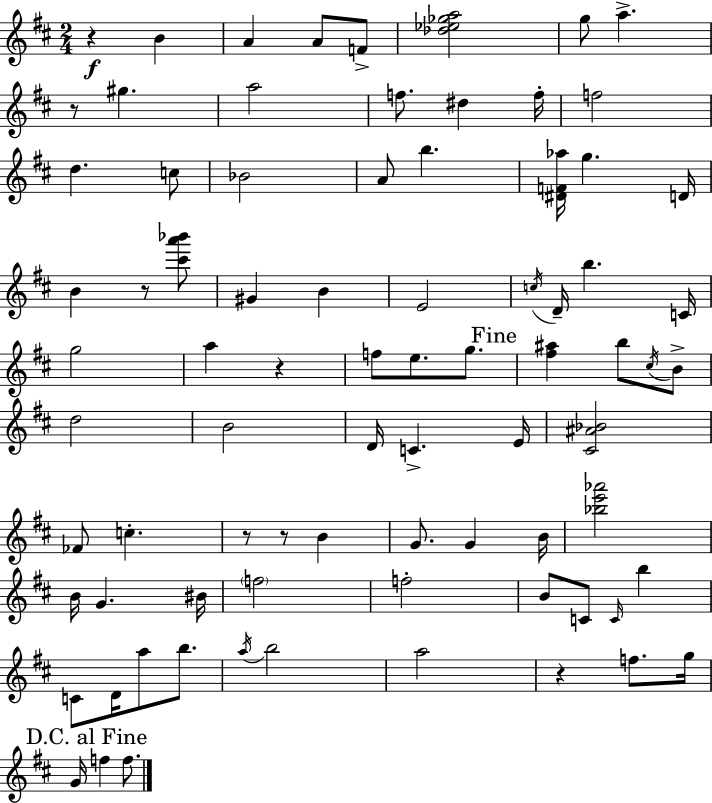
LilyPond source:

{
  \clef treble
  \numericTimeSignature
  \time 2/4
  \key d \major
  r4\f b'4 | a'4 a'8 f'8-> | <des'' ees'' ges'' a''>2 | g''8 a''4.-> | \break r8 gis''4. | a''2 | f''8. dis''4 f''16-. | f''2 | \break d''4. c''8 | bes'2 | a'8 b''4. | <dis' f' aes''>16 g''4. d'16 | \break b'4 r8 <cis''' a''' bes'''>8 | gis'4 b'4 | e'2 | \acciaccatura { c''16 } d'16-- b''4. c'16 | \break g''2 | a''4 r4 | f''8 e''8. g''8. | \once \override Score.RehearsalMark.break-visibility = #begin-of-line-invisible \once \override Score.RehearsalMark.self-alignment-X = #RIGHT \mark "Fine" <fis'' ais''>4 b''8 \acciaccatura { cis''16 } b'8-> | \break d''2 | b'2 | d'16 c'4.-> e'16 | <cis' ais' bes'>2 | \break fes'8 c''4.-. | r8 r8 b'4 | g'8. g'4 b'16 | <bes'' e''' aes'''>2 | \break b'16 g'4. bis'16 | \parenthesize f''2 | f''2-. | b'8 c'8 \grace { c'16 } b''4 | \break c'8 d'16 a''8 b''8. | \acciaccatura { a''16 } b''2 | a''2 | r4 f''8. g''16 | \break g'16 f''4 f''8. | \once \override Score.RehearsalMark.break-visibility = #begin-of-line-invisible \once \override Score.RehearsalMark.self-alignment-X = #RIGHT \mark "D.C. al Fine" \bar "|."
}